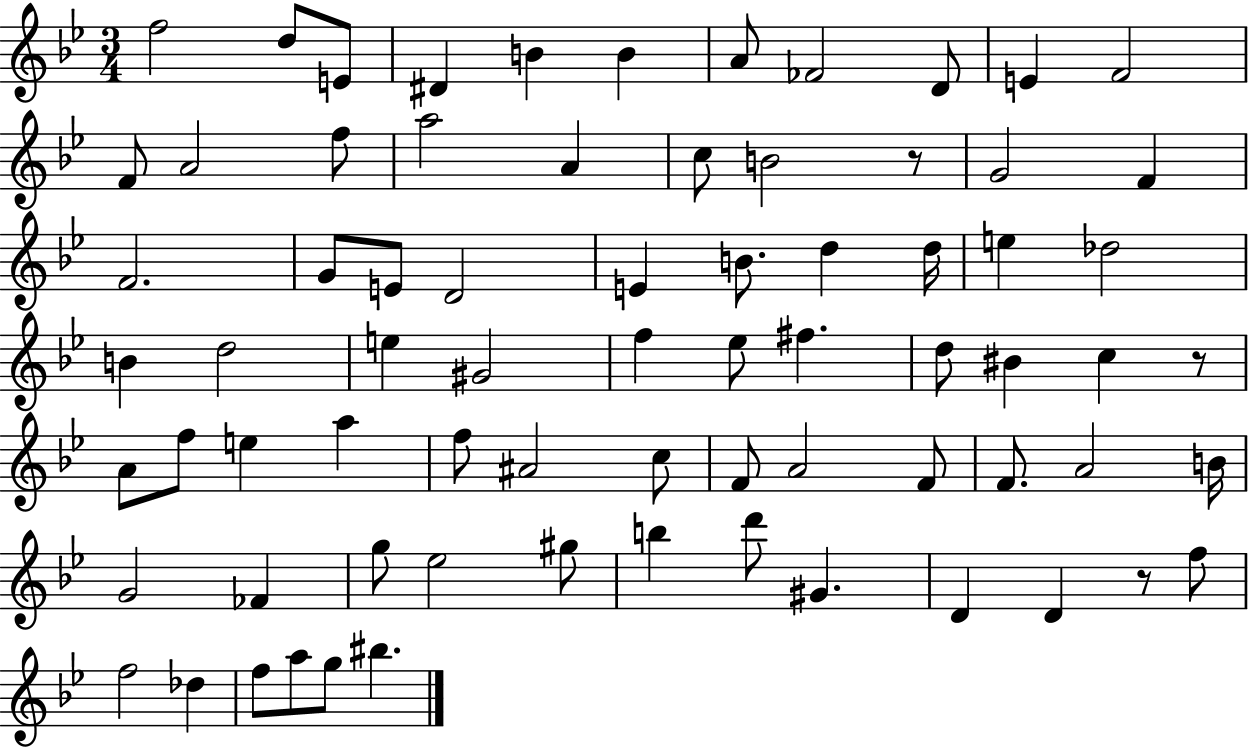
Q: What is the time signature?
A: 3/4